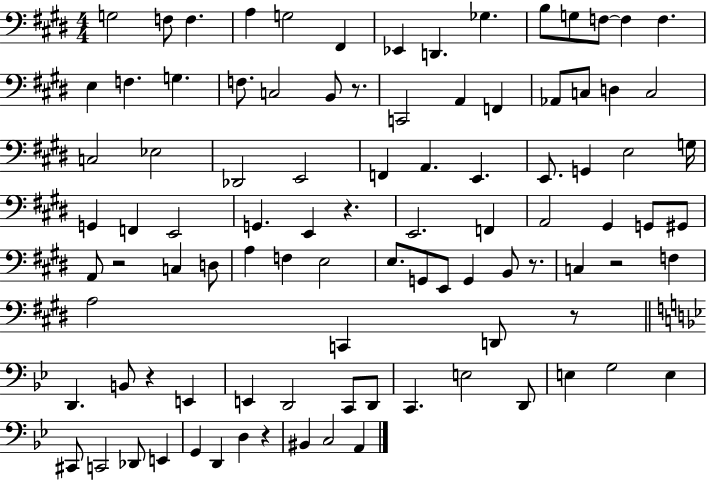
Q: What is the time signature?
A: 4/4